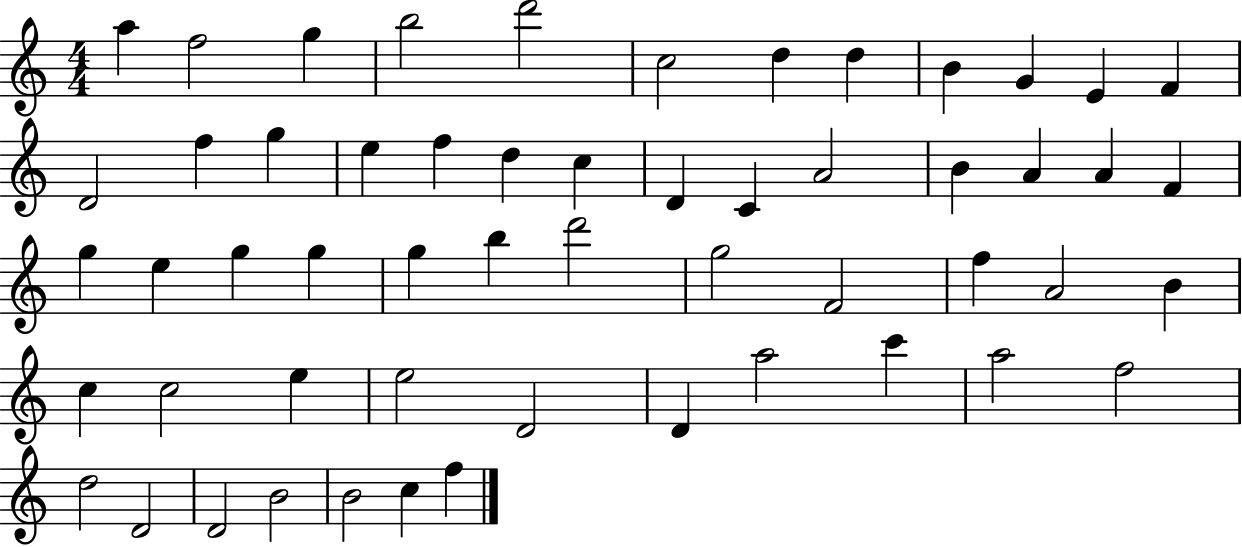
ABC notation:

X:1
T:
M:4/4
L:1/8
K:C
a2 f4 g2 | b4 d'4 | c4 d2 d2 | B2 G2 E2 F2 |
D4 f2 g2 | e2 f2 d2 c2 | D2 C2 A4 | B2 A2 A2 F2 |
g2 e2 g2 g2 | g2 b2 d'4 | g4 F4 | f2 A4 B2 |
c2 c4 e2 | e4 D4 | D2 a4 c'2 | a4 f4 |
d4 D4 | D4 B4 | B4 c2 f2 |]